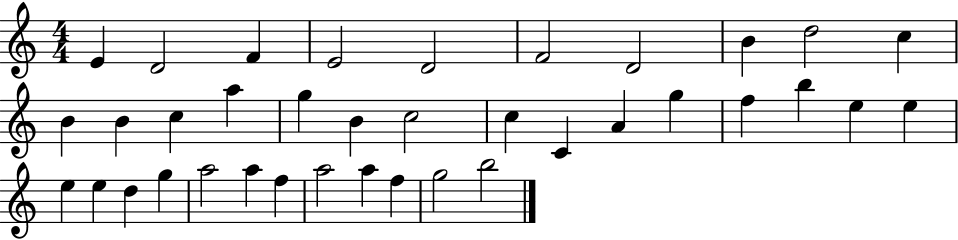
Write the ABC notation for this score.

X:1
T:
M:4/4
L:1/8
K:C
E2 D4 F2 | E4 D4 | F4 D4 | B2 d4 c2 |
B2 B2 c2 a2 | g2 B2 c4 | c2 C2 A2 g2 | f2 b2 e2 e2 |
e2 e2 d2 g2 | a4 a2 f2 | a4 a2 f2 | g4 b4 |]